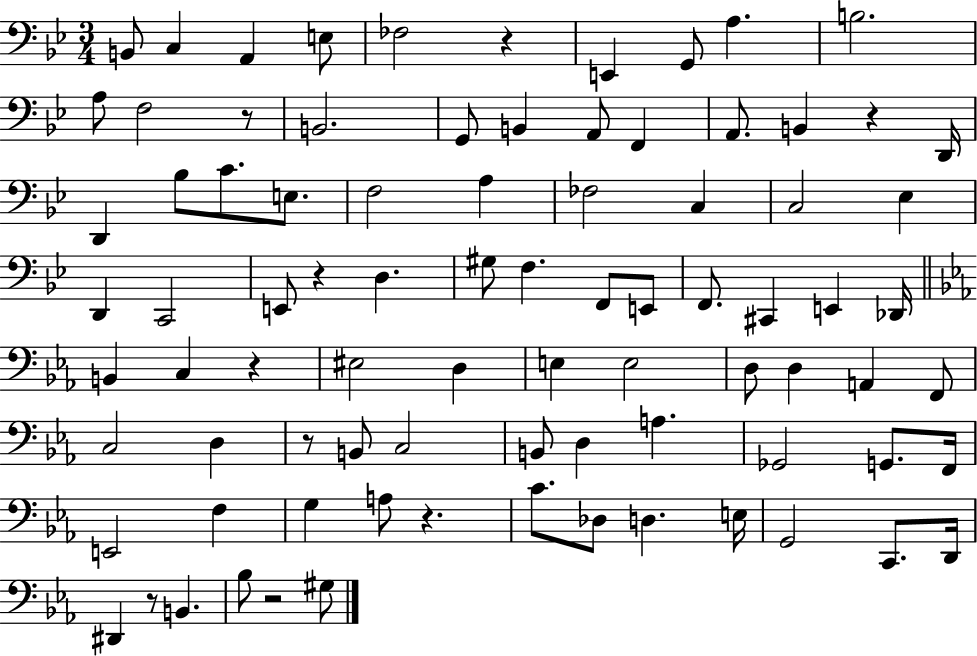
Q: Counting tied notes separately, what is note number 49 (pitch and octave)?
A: D3